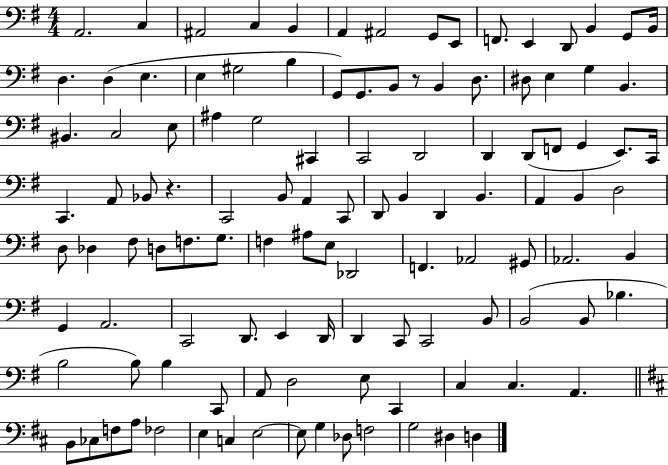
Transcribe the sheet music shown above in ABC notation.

X:1
T:
M:4/4
L:1/8
K:G clef=bass
A,,6 C,2 | ^A,,4 C,2 B,,2 | A,,2 ^A,,4 G,, E,, | =F,,3/2 E,,2 D,, B,,2 G,, B,,/2 |
D,3 (D,2 E,3 | E,2 ^G,4 B,2 | G,,) G,,3/2 B,, z B,,2 D,3/2 | ^D, E,2 G,2 B,,3 |
^B,,3 C,4 E, | ^A,2 G,4 ^C,,2 | C,,4 D,,4 | D,,2 (D,, =F,, G,,2 E,,3/2) C,,/2 |
C,,3 A,, _B,, z3 | C,,4 B,, A,,2 C,, | D,, B,,2 D,,2 B,,3 | A,,2 B,,2 D,4 |
D, _D,2 F, =D, =F,3/2 G,3/2 | =F,2 ^A, E, _D,,4 | =F,,3 _A,,4 ^G,, | _A,,6 B,,2 |
G,,2 A,,6 | C,,4 D,,3/2 E,,2 D,,/2 | D,,2 C,, C,,4 B,, | (B,,4 B,, _B,3 |
B,4 B,) B,2 C,, | A,, D,4 E, C,,2 | C,2 C,3 A,,3 ||
K:D clef=bass
B,, _C, =F, A, _F,4 | E,2 =C,2 E,4- | E, G,2 _D, =F,4 | G,4 ^D,2 =D,2 |]